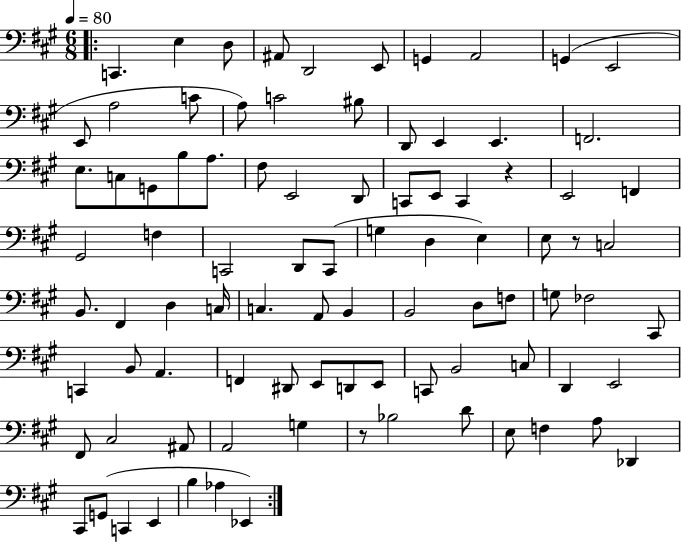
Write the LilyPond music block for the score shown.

{
  \clef bass
  \numericTimeSignature
  \time 6/8
  \key a \major
  \tempo 4 = 80
  \repeat volta 2 { \bar ".|:" c,4. e4 d8 | ais,8 d,2 e,8 | g,4 a,2 | g,4( e,2 | \break e,8 a2 c'8 | a8) c'2 bis8 | d,8 e,4 e,4. | f,2. | \break e8. c8 g,8 b8 a8. | fis8 e,2 d,8 | c,8 e,8 c,4 r4 | e,2 f,4 | \break gis,2 f4 | c,2 d,8 c,8( | g4 d4 e4) | e8 r8 c2 | \break b,8. fis,4 d4 c16 | c4. a,8 b,4 | b,2 d8 f8 | g8 fes2 cis,8 | \break c,4 b,8 a,4. | f,4 dis,8 e,8 d,8 e,8 | c,8 b,2 c8 | d,4 e,2 | \break fis,8 cis2 ais,8 | a,2 g4 | r8 bes2 d'8 | e8 f4 a8 des,4 | \break cis,8 g,8( c,4 e,4 | b4 aes4 ees,4) | }
}